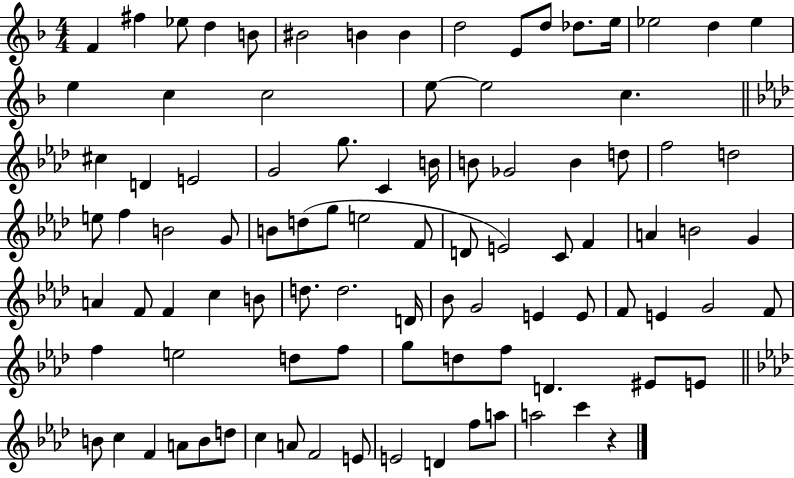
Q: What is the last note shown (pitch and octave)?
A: C6